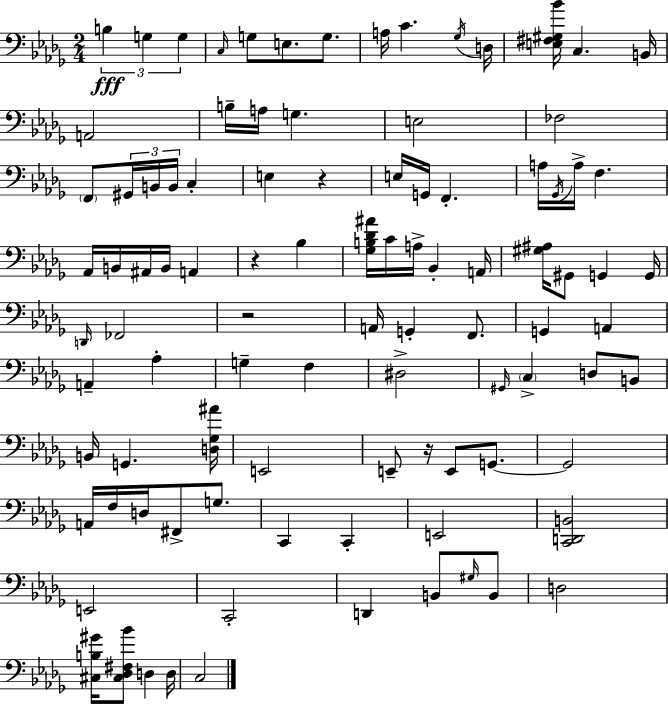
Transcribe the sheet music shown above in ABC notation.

X:1
T:
M:2/4
L:1/8
K:Bbm clef=bass
(3!fff!=B,2 =G,2 =G,2 | {C,/2} =G, =E,3/2 =G,3/2 | =A,/2 C3 {/G,/2} =D,/2 | [=E,^F,^G,B]/2 C,3 =B,,/2 |
=A,,4 | !tenuto!=B,/2 =A,/2 =G,3 | =E,4 | _F,4 |
F,, (3^G,,/2 =B,,/2 =B,,/2 .C,2 | =E,2 z2 | =E,/2 =G,,/2 .F,,3 | =A,/2 {/G,,/2} !accent!=A,/2 F,3 |
A,,/2 =B,,/2 ^A,,/2 =B,,/2 =A,,2 | z2 B,2 | [G,=B,D^A]/2 C/2 !accent!=A,/2 ._B,,2 =A,,/2 | [^G,^A,]/2 ^G,, =G,,2 =G,,/2 |
{=D,,/2} _F,,4 | z4 | =A,,/2 .=G,,2 F,,3/2 | =G,,2 =A,,2 |
!tenuto!=A,,2 ._A,2 | !tenuto!=G,2 F,2 | !accent!^D,4 | {^G,,/2} !accent!C,2 =D, =B,, |
=B,,/2 =G,,3 [=D,_G,^A]/2 | =E,,4 | !tenuto!=E,, z/2 =E,, =G,,3/2- | =G,,4 |
=A,,/2 F,/2 =D,/2 !accent!^F,, =G,3/2 | C,,2 .C,,2 | =E,,4 | [C,,=D,,=B,,]4 |
=E,,4 | .C,,4 | =D,,2 =B,, {^G,/2} =B,, | =D,4 |
[^C,=B,^G]/2 [^C,D,^F,_B] =D,2 =D,/2 | C,4 |]